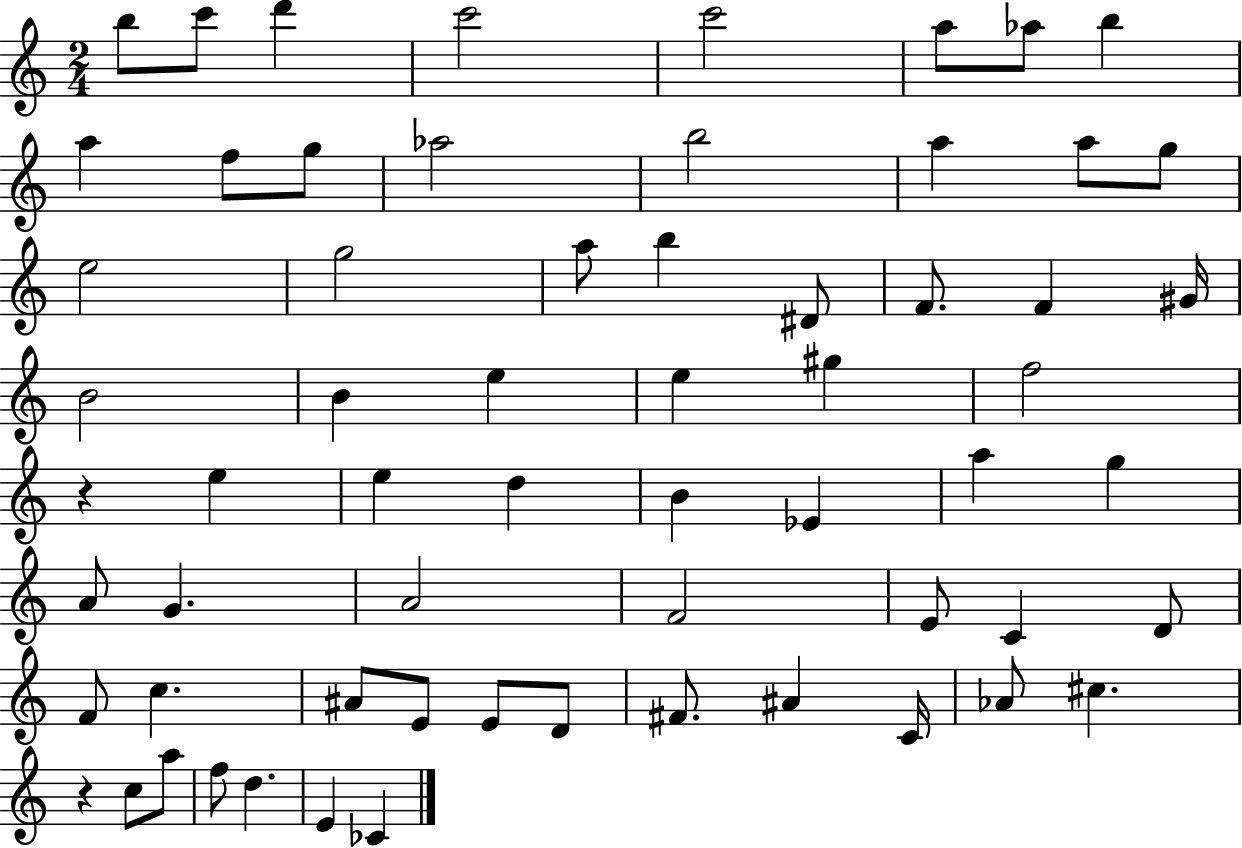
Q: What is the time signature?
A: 2/4